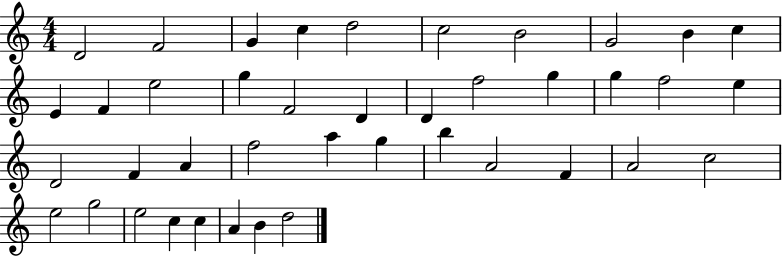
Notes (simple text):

D4/h F4/h G4/q C5/q D5/h C5/h B4/h G4/h B4/q C5/q E4/q F4/q E5/h G5/q F4/h D4/q D4/q F5/h G5/q G5/q F5/h E5/q D4/h F4/q A4/q F5/h A5/q G5/q B5/q A4/h F4/q A4/h C5/h E5/h G5/h E5/h C5/q C5/q A4/q B4/q D5/h